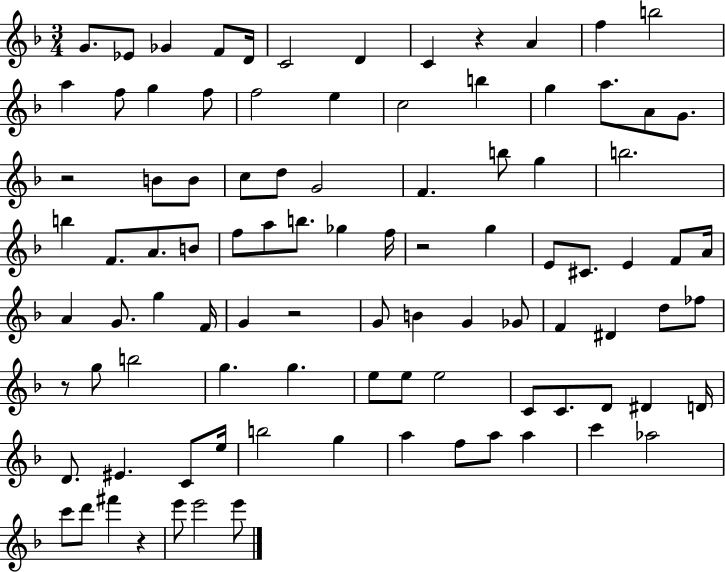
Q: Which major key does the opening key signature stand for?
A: F major